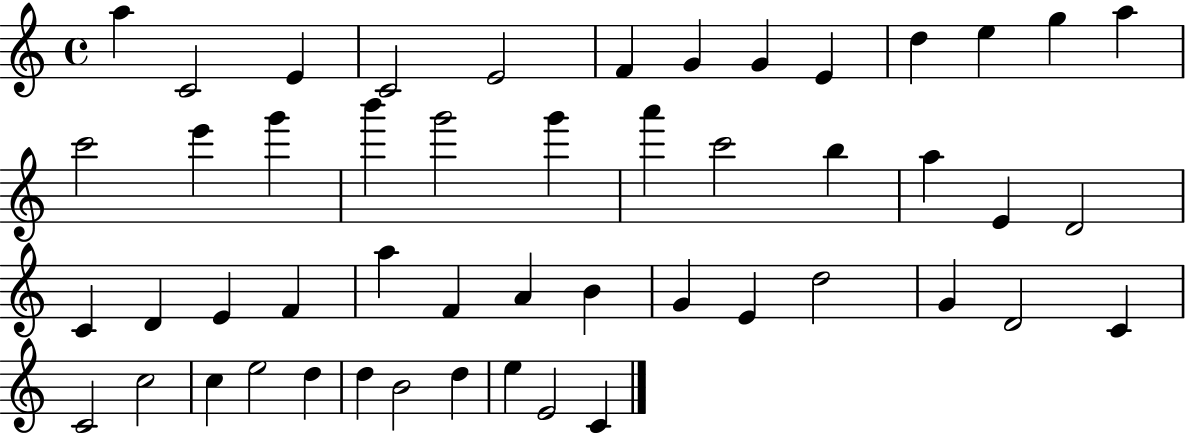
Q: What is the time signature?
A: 4/4